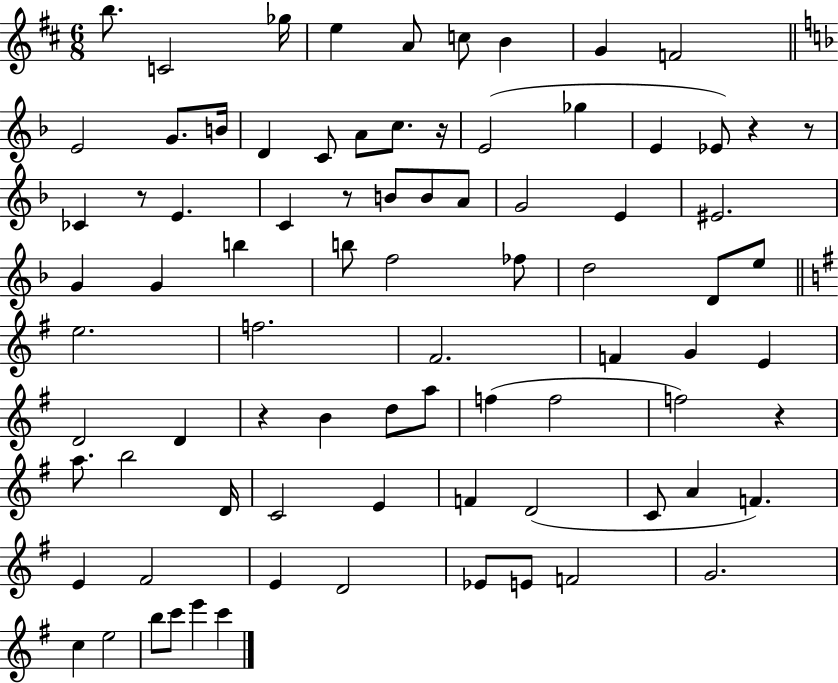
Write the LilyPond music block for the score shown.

{
  \clef treble
  \numericTimeSignature
  \time 6/8
  \key d \major
  b''8. c'2 ges''16 | e''4 a'8 c''8 b'4 | g'4 f'2 | \bar "||" \break \key d \minor e'2 g'8. b'16 | d'4 c'8 a'8 c''8. r16 | e'2( ges''4 | e'4 ees'8) r4 r8 | \break ces'4 r8 e'4. | c'4 r8 b'8 b'8 a'8 | g'2 e'4 | eis'2. | \break g'4 g'4 b''4 | b''8 f''2 fes''8 | d''2 d'8 e''8 | \bar "||" \break \key g \major e''2. | f''2. | fis'2. | f'4 g'4 e'4 | \break d'2 d'4 | r4 b'4 d''8 a''8 | f''4( f''2 | f''2) r4 | \break a''8. b''2 d'16 | c'2 e'4 | f'4 d'2( | c'8 a'4 f'4.) | \break e'4 fis'2 | e'4 d'2 | ees'8 e'8 f'2 | g'2. | \break c''4 e''2 | b''8 c'''8 e'''4 c'''4 | \bar "|."
}